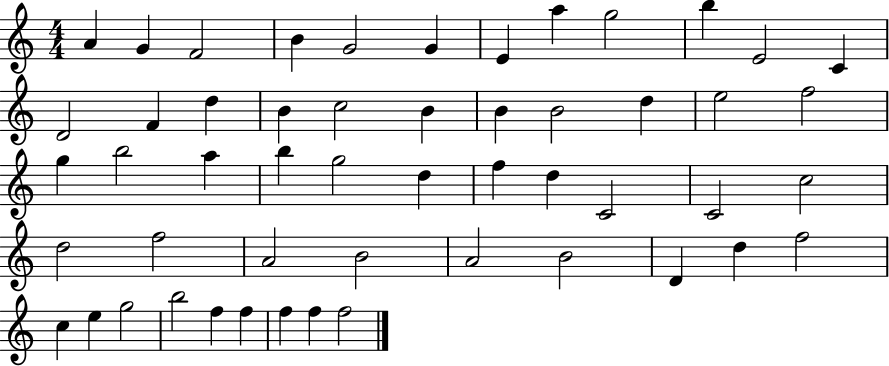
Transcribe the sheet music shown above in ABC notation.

X:1
T:
M:4/4
L:1/8
K:C
A2 G2 F4 | B2 G4 G2 | E2 a2 g4 | b2 E4 C2 |
D4 F2 d2 | B2 c4 B2 | B2 B4 d2 | e4 f4 |
g2 b4 a2 | b2 g4 d2 | f2 d2 C4 | C4 c4 |
d4 f4 | A4 B4 | A4 B4 | D2 d2 f4 |
c2 e2 g4 | b4 f2 f2 | f2 f2 f4 |]